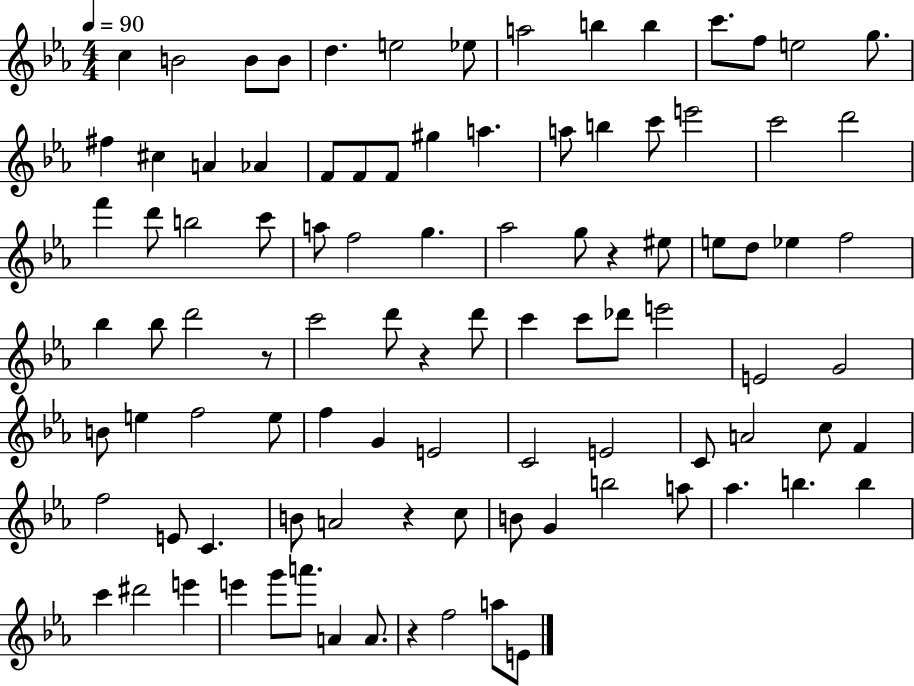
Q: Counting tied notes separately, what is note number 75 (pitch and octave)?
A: B4